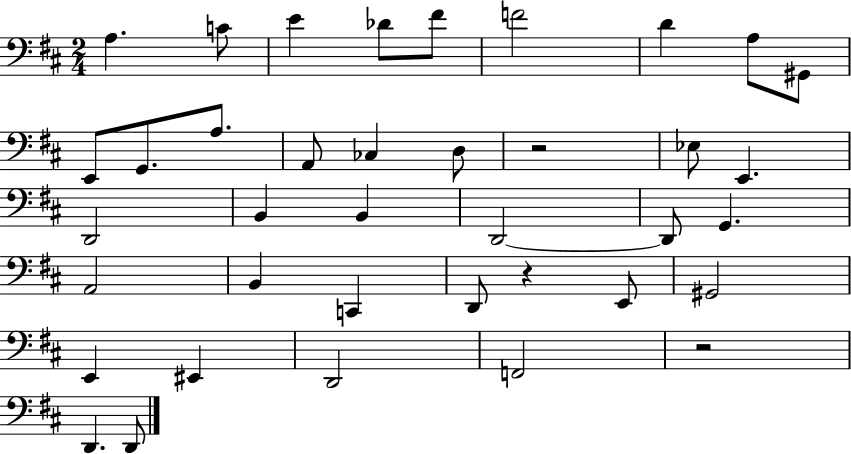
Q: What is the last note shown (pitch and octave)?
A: D2